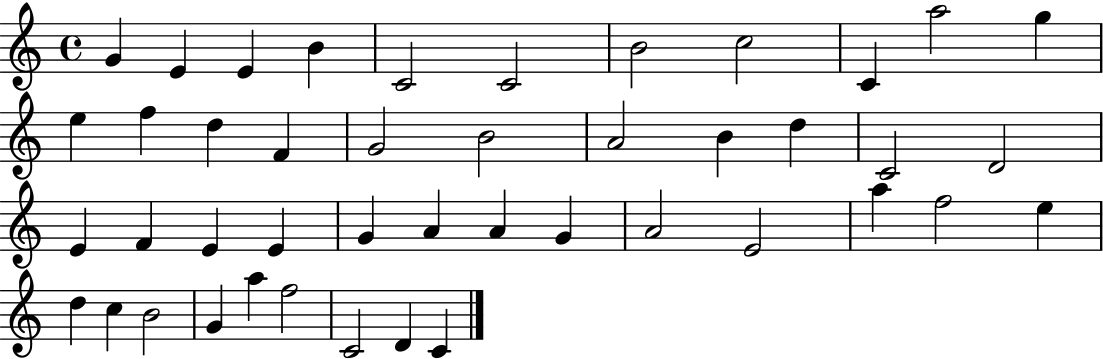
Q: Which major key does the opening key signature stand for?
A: C major